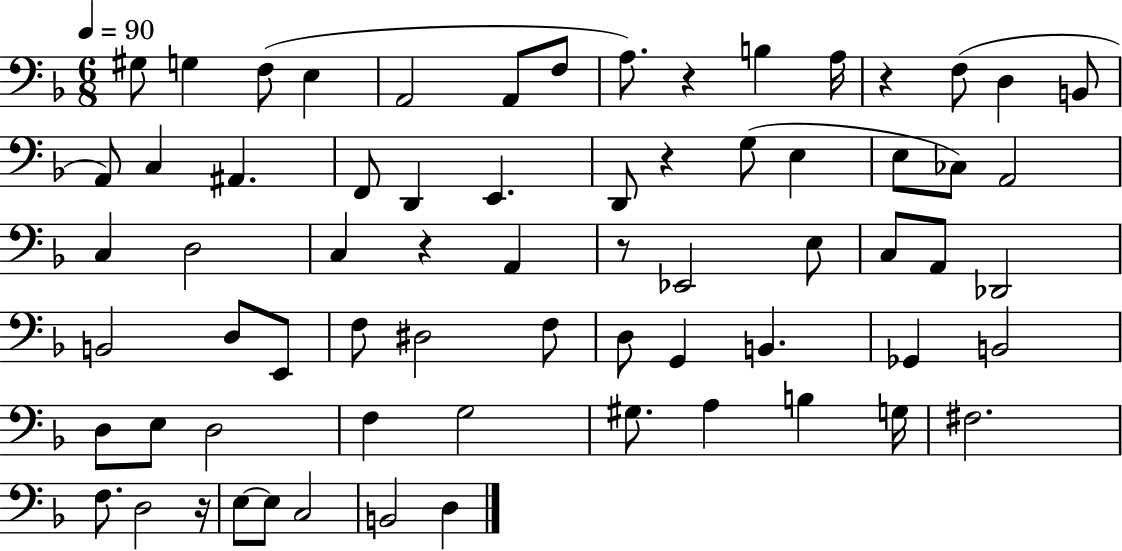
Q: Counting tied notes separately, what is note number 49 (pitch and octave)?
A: F3